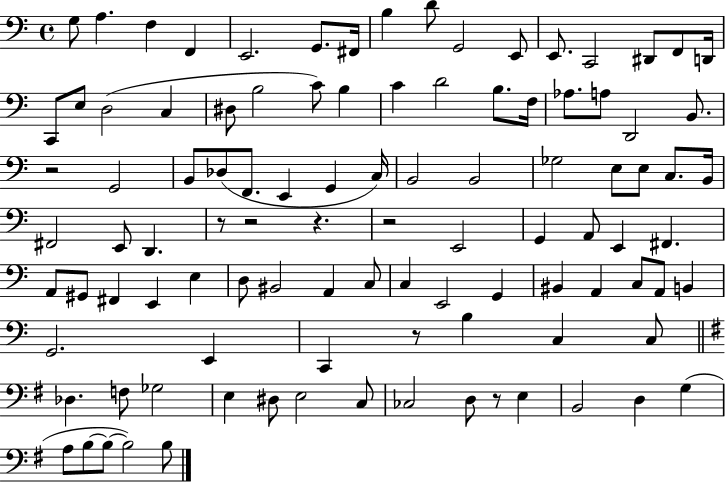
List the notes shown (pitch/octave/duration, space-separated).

G3/e A3/q. F3/q F2/q E2/h. G2/e. F#2/s B3/q D4/e G2/h E2/e E2/e. C2/h D#2/e F2/e D2/s C2/e E3/e D3/h C3/q D#3/e B3/h C4/e B3/q C4/q D4/h B3/e. F3/s Ab3/e. A3/e D2/h B2/e. R/h G2/h B2/e Db3/e F2/e. E2/q G2/q C3/s B2/h B2/h Gb3/h E3/e E3/e C3/e. B2/s F#2/h E2/e D2/q. R/e R/h R/q. R/h E2/h G2/q A2/e E2/q F#2/q. A2/e G#2/e F#2/q E2/q E3/q D3/e B#2/h A2/q C3/e C3/q E2/h G2/q B#2/q A2/q C3/e A2/e B2/q G2/h. E2/q C2/q R/e B3/q C3/q C3/e Db3/q. F3/e Gb3/h E3/q D#3/e E3/h C3/e Cb3/h D3/e R/e E3/q B2/h D3/q G3/q A3/e B3/e B3/e B3/h B3/e